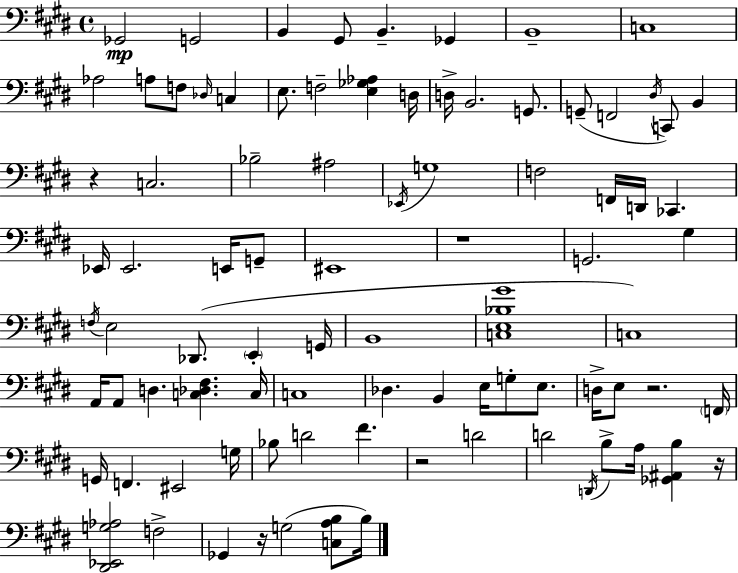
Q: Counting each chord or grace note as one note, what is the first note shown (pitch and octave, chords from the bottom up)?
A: Gb2